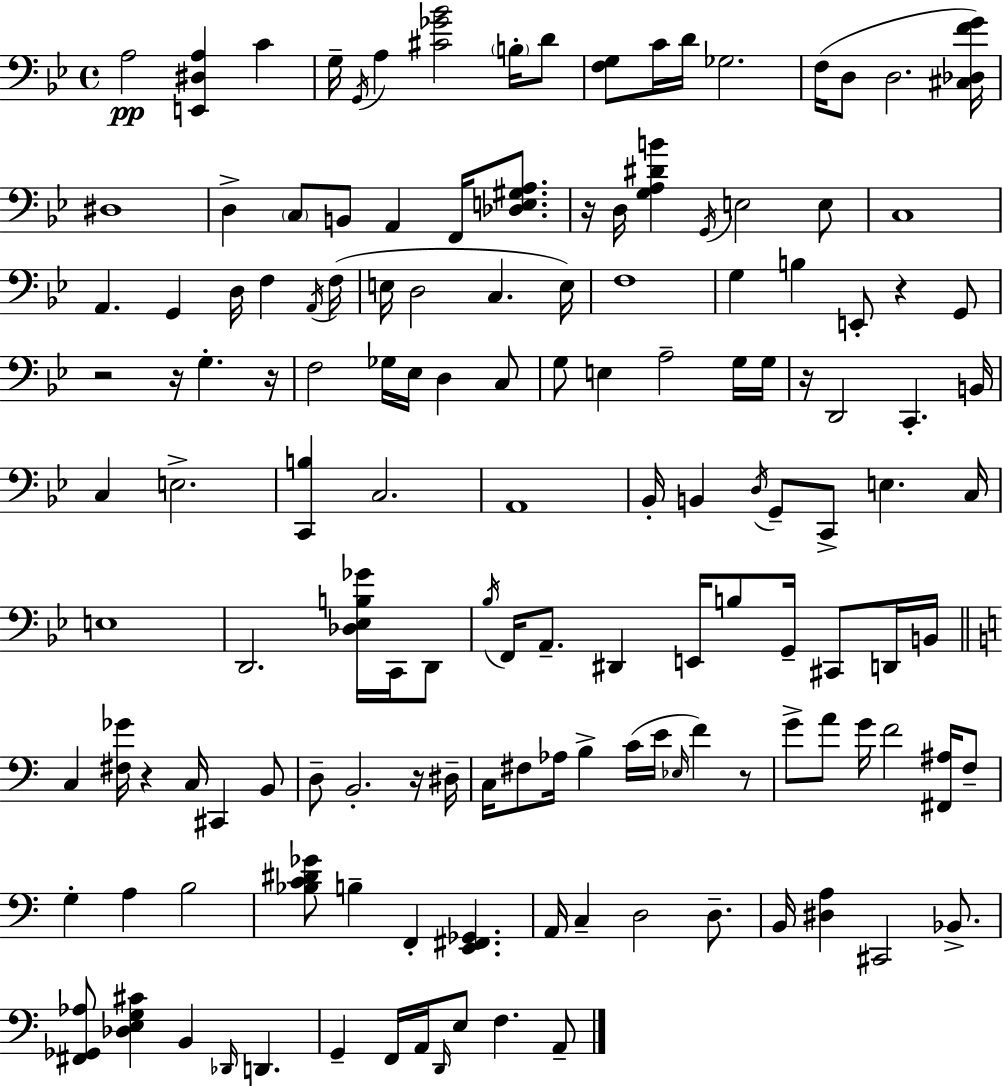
A3/h [E2,D#3,A3]/q C4/q G3/s {G2/s} A3/q [C#4,Gb4,Bb4]/h B3/s D4/e [F3,G3]/e C4/s D4/s Gb3/h. F3/s D3/e D3/h. [C#3,Db3,F4,G4]/s D#3/w D3/q C3/e B2/e A2/q F2/s [Db3,E3,G#3,A3]/e. R/s D3/s [G3,A3,D#4,B4]/q {G2/s} E3/h E3/e C3/w A2/q. G2/q D3/s F3/q {A2/s} F3/s E3/s D3/h C3/q. E3/s F3/w G3/q B3/q E2/e R/q G2/e R/h R/s G3/q. R/s F3/h Gb3/s Eb3/s D3/q C3/e G3/e E3/q A3/h G3/s G3/s R/s D2/h C2/q. B2/s C3/q E3/h. [C2,B3]/q C3/h. A2/w Bb2/s B2/q {D3/s} G2/e C2/e E3/q. C3/s E3/w D2/h. [Db3,Eb3,B3,Gb4]/s C2/s D2/e {Bb3/s} F2/s A2/e. D#2/q E2/s B3/e G2/s C#2/e D2/s B2/s C3/q [F#3,Gb4]/s R/q C3/s C#2/q B2/e D3/e B2/h. R/s D#3/s C3/s F#3/e Ab3/s B3/q C4/s E4/s {Eb3/s} F4/q R/e G4/e A4/e G4/s F4/h [F#2,A#3]/s F3/e G3/q A3/q B3/h [Bb3,C4,D#4,Gb4]/e B3/q F2/q [E2,F#2,Gb2]/q. A2/s C3/q D3/h D3/e. B2/s [D#3,A3]/q C#2/h Bb2/e. [F#2,Gb2,Ab3]/e [Db3,E3,G3,C#4]/q B2/q {Db2/s} D2/q. G2/q F2/s A2/s {D2/s} E3/e F3/q. A2/e